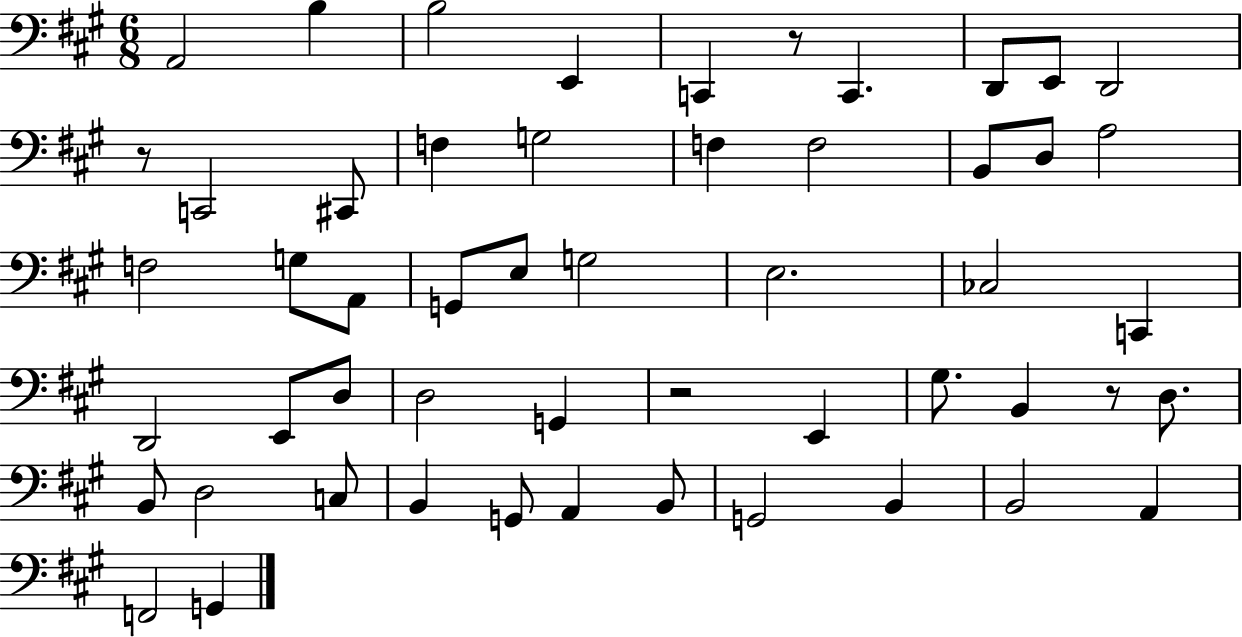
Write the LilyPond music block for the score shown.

{
  \clef bass
  \numericTimeSignature
  \time 6/8
  \key a \major
  a,2 b4 | b2 e,4 | c,4 r8 c,4. | d,8 e,8 d,2 | \break r8 c,2 cis,8 | f4 g2 | f4 f2 | b,8 d8 a2 | \break f2 g8 a,8 | g,8 e8 g2 | e2. | ces2 c,4 | \break d,2 e,8 d8 | d2 g,4 | r2 e,4 | gis8. b,4 r8 d8. | \break b,8 d2 c8 | b,4 g,8 a,4 b,8 | g,2 b,4 | b,2 a,4 | \break f,2 g,4 | \bar "|."
}